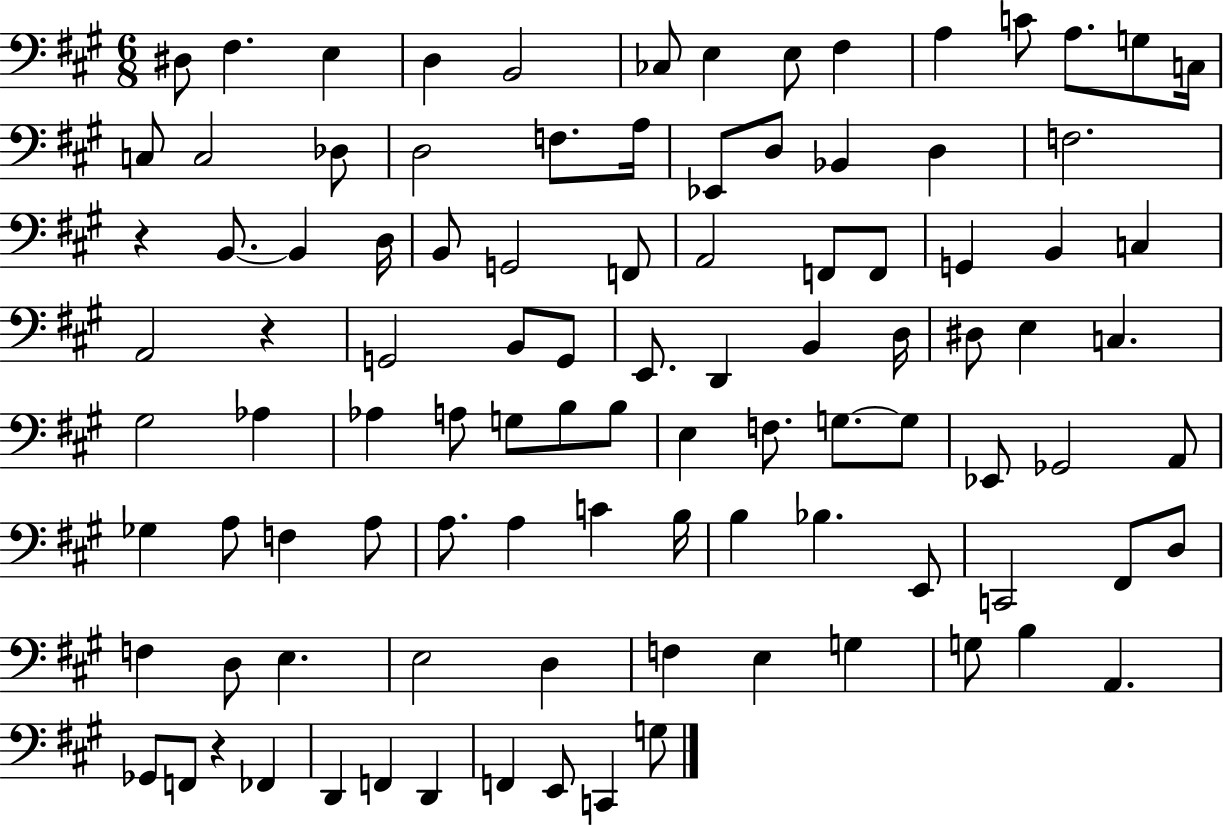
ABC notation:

X:1
T:
M:6/8
L:1/8
K:A clef=bass
^D, F,3 E,2 | D,2 B,,4 | _C, E,2 E, F,2 | A,2 =C A,3/2 =G, =C,/2 |
=C, =C,4 _D, | D,4 =F,3/2 A,/2 | _E,, D, _B,,2 D,2 | =F,6 |
z2 B,,3/2- B,,2 D,/2 | B,, =G,,4 =F,, | A,,4 =F,, =F,, | =G,,2 B,,2 =C,2 |
A,,4 z2 | =G,,4 B,, =G,, | E,,3/2 D,,2 B,,2 D,/2 | ^D, E,2 =C,3 |
G,4 _A,2 | _A,2 =A, =G, B, B, | E,2 =F,3/2 =G,3/2- =G, | _E,, _G,,4 A,, |
_G,2 A, =F,2 A, | A,3/2 A,2 =C2 B,/2 | B,2 _B,3 E,, | =C,,4 F,, D, |
=F,2 D, E,3 | E,4 D,2 | =F,2 E,2 =G,2 | =G, B,2 A,,3 |
_G,, =F,, z2 _F,,2 | D,,2 =F,,2 D,,2 | =F,,2 E,, =C,,2 =G, |]